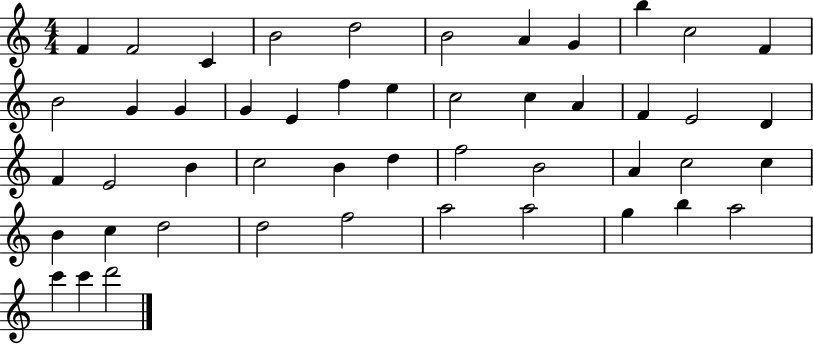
{
  \clef treble
  \numericTimeSignature
  \time 4/4
  \key c \major
  f'4 f'2 c'4 | b'2 d''2 | b'2 a'4 g'4 | b''4 c''2 f'4 | \break b'2 g'4 g'4 | g'4 e'4 f''4 e''4 | c''2 c''4 a'4 | f'4 e'2 d'4 | \break f'4 e'2 b'4 | c''2 b'4 d''4 | f''2 b'2 | a'4 c''2 c''4 | \break b'4 c''4 d''2 | d''2 f''2 | a''2 a''2 | g''4 b''4 a''2 | \break c'''4 c'''4 d'''2 | \bar "|."
}